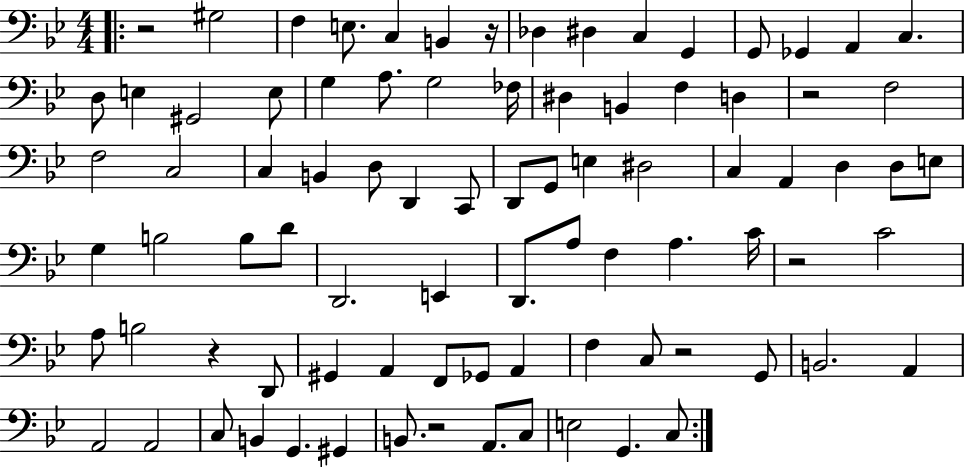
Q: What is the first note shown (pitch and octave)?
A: G#3